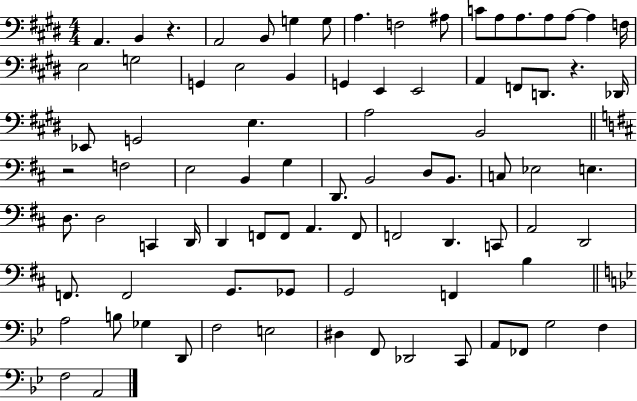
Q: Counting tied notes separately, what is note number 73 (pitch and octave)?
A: F2